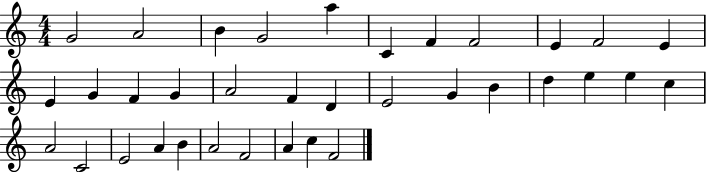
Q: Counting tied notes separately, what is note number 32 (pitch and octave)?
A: F4